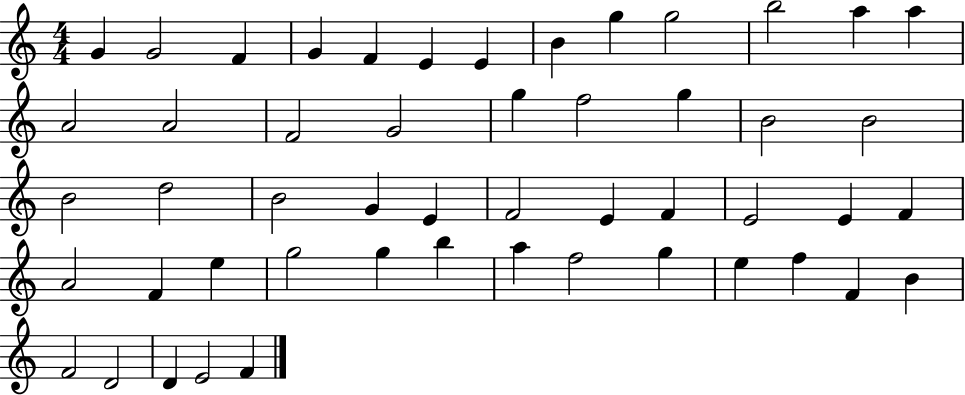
X:1
T:
M:4/4
L:1/8
K:C
G2 G4 F2 | G2 F2 E2 E2 | B2 g2 g4 | b4 a2 a2 |
A4 A4 | F4 G4 | g2 f4 g2 | B4 B4 |
B4 d4 | B4 G2 E2 | F4 E2 F2 | E4 E2 F2 |
A4 F2 e2 | g4 g2 b2 | a2 f4 g2 | e2 f2 F2 B2 |
F4 D4 | D2 E4 F2 |]